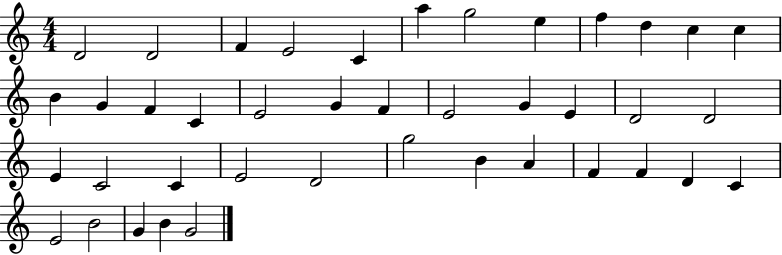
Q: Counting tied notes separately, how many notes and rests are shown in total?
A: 41